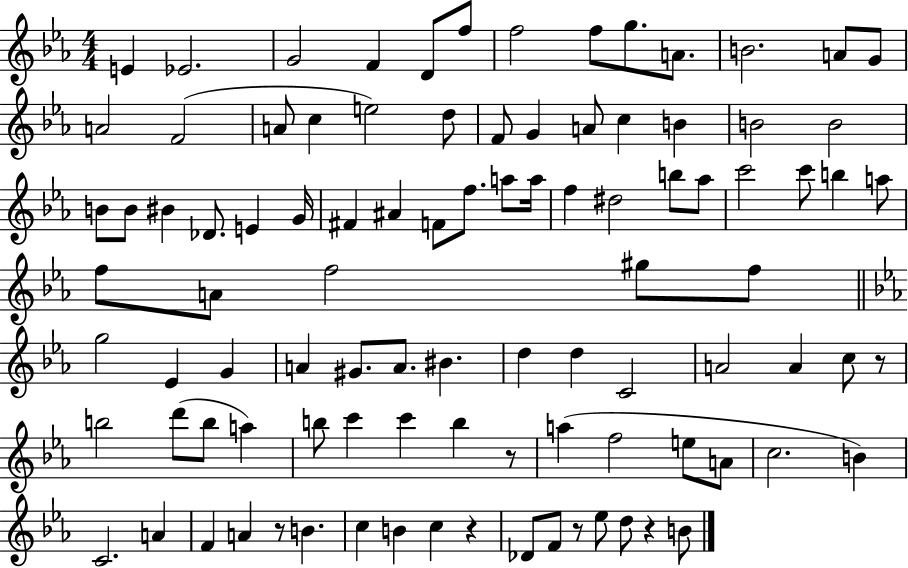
{
  \clef treble
  \numericTimeSignature
  \time 4/4
  \key ees \major
  e'4 ees'2. | g'2 f'4 d'8 f''8 | f''2 f''8 g''8. a'8. | b'2. a'8 g'8 | \break a'2 f'2( | a'8 c''4 e''2) d''8 | f'8 g'4 a'8 c''4 b'4 | b'2 b'2 | \break b'8 b'8 bis'4 des'8. e'4 g'16 | fis'4 ais'4 f'8 f''8. a''8 a''16 | f''4 dis''2 b''8 aes''8 | c'''2 c'''8 b''4 a''8 | \break f''8 a'8 f''2 gis''8 f''8 | \bar "||" \break \key ees \major g''2 ees'4 g'4 | a'4 gis'8. a'8. bis'4. | d''4 d''4 c'2 | a'2 a'4 c''8 r8 | \break b''2 d'''8( b''8 a''4) | b''8 c'''4 c'''4 b''4 r8 | a''4( f''2 e''8 a'8 | c''2. b'4) | \break c'2. a'4 | f'4 a'4 r8 b'4. | c''4 b'4 c''4 r4 | des'8 f'8 r8 ees''8 d''8 r4 b'8 | \break \bar "|."
}